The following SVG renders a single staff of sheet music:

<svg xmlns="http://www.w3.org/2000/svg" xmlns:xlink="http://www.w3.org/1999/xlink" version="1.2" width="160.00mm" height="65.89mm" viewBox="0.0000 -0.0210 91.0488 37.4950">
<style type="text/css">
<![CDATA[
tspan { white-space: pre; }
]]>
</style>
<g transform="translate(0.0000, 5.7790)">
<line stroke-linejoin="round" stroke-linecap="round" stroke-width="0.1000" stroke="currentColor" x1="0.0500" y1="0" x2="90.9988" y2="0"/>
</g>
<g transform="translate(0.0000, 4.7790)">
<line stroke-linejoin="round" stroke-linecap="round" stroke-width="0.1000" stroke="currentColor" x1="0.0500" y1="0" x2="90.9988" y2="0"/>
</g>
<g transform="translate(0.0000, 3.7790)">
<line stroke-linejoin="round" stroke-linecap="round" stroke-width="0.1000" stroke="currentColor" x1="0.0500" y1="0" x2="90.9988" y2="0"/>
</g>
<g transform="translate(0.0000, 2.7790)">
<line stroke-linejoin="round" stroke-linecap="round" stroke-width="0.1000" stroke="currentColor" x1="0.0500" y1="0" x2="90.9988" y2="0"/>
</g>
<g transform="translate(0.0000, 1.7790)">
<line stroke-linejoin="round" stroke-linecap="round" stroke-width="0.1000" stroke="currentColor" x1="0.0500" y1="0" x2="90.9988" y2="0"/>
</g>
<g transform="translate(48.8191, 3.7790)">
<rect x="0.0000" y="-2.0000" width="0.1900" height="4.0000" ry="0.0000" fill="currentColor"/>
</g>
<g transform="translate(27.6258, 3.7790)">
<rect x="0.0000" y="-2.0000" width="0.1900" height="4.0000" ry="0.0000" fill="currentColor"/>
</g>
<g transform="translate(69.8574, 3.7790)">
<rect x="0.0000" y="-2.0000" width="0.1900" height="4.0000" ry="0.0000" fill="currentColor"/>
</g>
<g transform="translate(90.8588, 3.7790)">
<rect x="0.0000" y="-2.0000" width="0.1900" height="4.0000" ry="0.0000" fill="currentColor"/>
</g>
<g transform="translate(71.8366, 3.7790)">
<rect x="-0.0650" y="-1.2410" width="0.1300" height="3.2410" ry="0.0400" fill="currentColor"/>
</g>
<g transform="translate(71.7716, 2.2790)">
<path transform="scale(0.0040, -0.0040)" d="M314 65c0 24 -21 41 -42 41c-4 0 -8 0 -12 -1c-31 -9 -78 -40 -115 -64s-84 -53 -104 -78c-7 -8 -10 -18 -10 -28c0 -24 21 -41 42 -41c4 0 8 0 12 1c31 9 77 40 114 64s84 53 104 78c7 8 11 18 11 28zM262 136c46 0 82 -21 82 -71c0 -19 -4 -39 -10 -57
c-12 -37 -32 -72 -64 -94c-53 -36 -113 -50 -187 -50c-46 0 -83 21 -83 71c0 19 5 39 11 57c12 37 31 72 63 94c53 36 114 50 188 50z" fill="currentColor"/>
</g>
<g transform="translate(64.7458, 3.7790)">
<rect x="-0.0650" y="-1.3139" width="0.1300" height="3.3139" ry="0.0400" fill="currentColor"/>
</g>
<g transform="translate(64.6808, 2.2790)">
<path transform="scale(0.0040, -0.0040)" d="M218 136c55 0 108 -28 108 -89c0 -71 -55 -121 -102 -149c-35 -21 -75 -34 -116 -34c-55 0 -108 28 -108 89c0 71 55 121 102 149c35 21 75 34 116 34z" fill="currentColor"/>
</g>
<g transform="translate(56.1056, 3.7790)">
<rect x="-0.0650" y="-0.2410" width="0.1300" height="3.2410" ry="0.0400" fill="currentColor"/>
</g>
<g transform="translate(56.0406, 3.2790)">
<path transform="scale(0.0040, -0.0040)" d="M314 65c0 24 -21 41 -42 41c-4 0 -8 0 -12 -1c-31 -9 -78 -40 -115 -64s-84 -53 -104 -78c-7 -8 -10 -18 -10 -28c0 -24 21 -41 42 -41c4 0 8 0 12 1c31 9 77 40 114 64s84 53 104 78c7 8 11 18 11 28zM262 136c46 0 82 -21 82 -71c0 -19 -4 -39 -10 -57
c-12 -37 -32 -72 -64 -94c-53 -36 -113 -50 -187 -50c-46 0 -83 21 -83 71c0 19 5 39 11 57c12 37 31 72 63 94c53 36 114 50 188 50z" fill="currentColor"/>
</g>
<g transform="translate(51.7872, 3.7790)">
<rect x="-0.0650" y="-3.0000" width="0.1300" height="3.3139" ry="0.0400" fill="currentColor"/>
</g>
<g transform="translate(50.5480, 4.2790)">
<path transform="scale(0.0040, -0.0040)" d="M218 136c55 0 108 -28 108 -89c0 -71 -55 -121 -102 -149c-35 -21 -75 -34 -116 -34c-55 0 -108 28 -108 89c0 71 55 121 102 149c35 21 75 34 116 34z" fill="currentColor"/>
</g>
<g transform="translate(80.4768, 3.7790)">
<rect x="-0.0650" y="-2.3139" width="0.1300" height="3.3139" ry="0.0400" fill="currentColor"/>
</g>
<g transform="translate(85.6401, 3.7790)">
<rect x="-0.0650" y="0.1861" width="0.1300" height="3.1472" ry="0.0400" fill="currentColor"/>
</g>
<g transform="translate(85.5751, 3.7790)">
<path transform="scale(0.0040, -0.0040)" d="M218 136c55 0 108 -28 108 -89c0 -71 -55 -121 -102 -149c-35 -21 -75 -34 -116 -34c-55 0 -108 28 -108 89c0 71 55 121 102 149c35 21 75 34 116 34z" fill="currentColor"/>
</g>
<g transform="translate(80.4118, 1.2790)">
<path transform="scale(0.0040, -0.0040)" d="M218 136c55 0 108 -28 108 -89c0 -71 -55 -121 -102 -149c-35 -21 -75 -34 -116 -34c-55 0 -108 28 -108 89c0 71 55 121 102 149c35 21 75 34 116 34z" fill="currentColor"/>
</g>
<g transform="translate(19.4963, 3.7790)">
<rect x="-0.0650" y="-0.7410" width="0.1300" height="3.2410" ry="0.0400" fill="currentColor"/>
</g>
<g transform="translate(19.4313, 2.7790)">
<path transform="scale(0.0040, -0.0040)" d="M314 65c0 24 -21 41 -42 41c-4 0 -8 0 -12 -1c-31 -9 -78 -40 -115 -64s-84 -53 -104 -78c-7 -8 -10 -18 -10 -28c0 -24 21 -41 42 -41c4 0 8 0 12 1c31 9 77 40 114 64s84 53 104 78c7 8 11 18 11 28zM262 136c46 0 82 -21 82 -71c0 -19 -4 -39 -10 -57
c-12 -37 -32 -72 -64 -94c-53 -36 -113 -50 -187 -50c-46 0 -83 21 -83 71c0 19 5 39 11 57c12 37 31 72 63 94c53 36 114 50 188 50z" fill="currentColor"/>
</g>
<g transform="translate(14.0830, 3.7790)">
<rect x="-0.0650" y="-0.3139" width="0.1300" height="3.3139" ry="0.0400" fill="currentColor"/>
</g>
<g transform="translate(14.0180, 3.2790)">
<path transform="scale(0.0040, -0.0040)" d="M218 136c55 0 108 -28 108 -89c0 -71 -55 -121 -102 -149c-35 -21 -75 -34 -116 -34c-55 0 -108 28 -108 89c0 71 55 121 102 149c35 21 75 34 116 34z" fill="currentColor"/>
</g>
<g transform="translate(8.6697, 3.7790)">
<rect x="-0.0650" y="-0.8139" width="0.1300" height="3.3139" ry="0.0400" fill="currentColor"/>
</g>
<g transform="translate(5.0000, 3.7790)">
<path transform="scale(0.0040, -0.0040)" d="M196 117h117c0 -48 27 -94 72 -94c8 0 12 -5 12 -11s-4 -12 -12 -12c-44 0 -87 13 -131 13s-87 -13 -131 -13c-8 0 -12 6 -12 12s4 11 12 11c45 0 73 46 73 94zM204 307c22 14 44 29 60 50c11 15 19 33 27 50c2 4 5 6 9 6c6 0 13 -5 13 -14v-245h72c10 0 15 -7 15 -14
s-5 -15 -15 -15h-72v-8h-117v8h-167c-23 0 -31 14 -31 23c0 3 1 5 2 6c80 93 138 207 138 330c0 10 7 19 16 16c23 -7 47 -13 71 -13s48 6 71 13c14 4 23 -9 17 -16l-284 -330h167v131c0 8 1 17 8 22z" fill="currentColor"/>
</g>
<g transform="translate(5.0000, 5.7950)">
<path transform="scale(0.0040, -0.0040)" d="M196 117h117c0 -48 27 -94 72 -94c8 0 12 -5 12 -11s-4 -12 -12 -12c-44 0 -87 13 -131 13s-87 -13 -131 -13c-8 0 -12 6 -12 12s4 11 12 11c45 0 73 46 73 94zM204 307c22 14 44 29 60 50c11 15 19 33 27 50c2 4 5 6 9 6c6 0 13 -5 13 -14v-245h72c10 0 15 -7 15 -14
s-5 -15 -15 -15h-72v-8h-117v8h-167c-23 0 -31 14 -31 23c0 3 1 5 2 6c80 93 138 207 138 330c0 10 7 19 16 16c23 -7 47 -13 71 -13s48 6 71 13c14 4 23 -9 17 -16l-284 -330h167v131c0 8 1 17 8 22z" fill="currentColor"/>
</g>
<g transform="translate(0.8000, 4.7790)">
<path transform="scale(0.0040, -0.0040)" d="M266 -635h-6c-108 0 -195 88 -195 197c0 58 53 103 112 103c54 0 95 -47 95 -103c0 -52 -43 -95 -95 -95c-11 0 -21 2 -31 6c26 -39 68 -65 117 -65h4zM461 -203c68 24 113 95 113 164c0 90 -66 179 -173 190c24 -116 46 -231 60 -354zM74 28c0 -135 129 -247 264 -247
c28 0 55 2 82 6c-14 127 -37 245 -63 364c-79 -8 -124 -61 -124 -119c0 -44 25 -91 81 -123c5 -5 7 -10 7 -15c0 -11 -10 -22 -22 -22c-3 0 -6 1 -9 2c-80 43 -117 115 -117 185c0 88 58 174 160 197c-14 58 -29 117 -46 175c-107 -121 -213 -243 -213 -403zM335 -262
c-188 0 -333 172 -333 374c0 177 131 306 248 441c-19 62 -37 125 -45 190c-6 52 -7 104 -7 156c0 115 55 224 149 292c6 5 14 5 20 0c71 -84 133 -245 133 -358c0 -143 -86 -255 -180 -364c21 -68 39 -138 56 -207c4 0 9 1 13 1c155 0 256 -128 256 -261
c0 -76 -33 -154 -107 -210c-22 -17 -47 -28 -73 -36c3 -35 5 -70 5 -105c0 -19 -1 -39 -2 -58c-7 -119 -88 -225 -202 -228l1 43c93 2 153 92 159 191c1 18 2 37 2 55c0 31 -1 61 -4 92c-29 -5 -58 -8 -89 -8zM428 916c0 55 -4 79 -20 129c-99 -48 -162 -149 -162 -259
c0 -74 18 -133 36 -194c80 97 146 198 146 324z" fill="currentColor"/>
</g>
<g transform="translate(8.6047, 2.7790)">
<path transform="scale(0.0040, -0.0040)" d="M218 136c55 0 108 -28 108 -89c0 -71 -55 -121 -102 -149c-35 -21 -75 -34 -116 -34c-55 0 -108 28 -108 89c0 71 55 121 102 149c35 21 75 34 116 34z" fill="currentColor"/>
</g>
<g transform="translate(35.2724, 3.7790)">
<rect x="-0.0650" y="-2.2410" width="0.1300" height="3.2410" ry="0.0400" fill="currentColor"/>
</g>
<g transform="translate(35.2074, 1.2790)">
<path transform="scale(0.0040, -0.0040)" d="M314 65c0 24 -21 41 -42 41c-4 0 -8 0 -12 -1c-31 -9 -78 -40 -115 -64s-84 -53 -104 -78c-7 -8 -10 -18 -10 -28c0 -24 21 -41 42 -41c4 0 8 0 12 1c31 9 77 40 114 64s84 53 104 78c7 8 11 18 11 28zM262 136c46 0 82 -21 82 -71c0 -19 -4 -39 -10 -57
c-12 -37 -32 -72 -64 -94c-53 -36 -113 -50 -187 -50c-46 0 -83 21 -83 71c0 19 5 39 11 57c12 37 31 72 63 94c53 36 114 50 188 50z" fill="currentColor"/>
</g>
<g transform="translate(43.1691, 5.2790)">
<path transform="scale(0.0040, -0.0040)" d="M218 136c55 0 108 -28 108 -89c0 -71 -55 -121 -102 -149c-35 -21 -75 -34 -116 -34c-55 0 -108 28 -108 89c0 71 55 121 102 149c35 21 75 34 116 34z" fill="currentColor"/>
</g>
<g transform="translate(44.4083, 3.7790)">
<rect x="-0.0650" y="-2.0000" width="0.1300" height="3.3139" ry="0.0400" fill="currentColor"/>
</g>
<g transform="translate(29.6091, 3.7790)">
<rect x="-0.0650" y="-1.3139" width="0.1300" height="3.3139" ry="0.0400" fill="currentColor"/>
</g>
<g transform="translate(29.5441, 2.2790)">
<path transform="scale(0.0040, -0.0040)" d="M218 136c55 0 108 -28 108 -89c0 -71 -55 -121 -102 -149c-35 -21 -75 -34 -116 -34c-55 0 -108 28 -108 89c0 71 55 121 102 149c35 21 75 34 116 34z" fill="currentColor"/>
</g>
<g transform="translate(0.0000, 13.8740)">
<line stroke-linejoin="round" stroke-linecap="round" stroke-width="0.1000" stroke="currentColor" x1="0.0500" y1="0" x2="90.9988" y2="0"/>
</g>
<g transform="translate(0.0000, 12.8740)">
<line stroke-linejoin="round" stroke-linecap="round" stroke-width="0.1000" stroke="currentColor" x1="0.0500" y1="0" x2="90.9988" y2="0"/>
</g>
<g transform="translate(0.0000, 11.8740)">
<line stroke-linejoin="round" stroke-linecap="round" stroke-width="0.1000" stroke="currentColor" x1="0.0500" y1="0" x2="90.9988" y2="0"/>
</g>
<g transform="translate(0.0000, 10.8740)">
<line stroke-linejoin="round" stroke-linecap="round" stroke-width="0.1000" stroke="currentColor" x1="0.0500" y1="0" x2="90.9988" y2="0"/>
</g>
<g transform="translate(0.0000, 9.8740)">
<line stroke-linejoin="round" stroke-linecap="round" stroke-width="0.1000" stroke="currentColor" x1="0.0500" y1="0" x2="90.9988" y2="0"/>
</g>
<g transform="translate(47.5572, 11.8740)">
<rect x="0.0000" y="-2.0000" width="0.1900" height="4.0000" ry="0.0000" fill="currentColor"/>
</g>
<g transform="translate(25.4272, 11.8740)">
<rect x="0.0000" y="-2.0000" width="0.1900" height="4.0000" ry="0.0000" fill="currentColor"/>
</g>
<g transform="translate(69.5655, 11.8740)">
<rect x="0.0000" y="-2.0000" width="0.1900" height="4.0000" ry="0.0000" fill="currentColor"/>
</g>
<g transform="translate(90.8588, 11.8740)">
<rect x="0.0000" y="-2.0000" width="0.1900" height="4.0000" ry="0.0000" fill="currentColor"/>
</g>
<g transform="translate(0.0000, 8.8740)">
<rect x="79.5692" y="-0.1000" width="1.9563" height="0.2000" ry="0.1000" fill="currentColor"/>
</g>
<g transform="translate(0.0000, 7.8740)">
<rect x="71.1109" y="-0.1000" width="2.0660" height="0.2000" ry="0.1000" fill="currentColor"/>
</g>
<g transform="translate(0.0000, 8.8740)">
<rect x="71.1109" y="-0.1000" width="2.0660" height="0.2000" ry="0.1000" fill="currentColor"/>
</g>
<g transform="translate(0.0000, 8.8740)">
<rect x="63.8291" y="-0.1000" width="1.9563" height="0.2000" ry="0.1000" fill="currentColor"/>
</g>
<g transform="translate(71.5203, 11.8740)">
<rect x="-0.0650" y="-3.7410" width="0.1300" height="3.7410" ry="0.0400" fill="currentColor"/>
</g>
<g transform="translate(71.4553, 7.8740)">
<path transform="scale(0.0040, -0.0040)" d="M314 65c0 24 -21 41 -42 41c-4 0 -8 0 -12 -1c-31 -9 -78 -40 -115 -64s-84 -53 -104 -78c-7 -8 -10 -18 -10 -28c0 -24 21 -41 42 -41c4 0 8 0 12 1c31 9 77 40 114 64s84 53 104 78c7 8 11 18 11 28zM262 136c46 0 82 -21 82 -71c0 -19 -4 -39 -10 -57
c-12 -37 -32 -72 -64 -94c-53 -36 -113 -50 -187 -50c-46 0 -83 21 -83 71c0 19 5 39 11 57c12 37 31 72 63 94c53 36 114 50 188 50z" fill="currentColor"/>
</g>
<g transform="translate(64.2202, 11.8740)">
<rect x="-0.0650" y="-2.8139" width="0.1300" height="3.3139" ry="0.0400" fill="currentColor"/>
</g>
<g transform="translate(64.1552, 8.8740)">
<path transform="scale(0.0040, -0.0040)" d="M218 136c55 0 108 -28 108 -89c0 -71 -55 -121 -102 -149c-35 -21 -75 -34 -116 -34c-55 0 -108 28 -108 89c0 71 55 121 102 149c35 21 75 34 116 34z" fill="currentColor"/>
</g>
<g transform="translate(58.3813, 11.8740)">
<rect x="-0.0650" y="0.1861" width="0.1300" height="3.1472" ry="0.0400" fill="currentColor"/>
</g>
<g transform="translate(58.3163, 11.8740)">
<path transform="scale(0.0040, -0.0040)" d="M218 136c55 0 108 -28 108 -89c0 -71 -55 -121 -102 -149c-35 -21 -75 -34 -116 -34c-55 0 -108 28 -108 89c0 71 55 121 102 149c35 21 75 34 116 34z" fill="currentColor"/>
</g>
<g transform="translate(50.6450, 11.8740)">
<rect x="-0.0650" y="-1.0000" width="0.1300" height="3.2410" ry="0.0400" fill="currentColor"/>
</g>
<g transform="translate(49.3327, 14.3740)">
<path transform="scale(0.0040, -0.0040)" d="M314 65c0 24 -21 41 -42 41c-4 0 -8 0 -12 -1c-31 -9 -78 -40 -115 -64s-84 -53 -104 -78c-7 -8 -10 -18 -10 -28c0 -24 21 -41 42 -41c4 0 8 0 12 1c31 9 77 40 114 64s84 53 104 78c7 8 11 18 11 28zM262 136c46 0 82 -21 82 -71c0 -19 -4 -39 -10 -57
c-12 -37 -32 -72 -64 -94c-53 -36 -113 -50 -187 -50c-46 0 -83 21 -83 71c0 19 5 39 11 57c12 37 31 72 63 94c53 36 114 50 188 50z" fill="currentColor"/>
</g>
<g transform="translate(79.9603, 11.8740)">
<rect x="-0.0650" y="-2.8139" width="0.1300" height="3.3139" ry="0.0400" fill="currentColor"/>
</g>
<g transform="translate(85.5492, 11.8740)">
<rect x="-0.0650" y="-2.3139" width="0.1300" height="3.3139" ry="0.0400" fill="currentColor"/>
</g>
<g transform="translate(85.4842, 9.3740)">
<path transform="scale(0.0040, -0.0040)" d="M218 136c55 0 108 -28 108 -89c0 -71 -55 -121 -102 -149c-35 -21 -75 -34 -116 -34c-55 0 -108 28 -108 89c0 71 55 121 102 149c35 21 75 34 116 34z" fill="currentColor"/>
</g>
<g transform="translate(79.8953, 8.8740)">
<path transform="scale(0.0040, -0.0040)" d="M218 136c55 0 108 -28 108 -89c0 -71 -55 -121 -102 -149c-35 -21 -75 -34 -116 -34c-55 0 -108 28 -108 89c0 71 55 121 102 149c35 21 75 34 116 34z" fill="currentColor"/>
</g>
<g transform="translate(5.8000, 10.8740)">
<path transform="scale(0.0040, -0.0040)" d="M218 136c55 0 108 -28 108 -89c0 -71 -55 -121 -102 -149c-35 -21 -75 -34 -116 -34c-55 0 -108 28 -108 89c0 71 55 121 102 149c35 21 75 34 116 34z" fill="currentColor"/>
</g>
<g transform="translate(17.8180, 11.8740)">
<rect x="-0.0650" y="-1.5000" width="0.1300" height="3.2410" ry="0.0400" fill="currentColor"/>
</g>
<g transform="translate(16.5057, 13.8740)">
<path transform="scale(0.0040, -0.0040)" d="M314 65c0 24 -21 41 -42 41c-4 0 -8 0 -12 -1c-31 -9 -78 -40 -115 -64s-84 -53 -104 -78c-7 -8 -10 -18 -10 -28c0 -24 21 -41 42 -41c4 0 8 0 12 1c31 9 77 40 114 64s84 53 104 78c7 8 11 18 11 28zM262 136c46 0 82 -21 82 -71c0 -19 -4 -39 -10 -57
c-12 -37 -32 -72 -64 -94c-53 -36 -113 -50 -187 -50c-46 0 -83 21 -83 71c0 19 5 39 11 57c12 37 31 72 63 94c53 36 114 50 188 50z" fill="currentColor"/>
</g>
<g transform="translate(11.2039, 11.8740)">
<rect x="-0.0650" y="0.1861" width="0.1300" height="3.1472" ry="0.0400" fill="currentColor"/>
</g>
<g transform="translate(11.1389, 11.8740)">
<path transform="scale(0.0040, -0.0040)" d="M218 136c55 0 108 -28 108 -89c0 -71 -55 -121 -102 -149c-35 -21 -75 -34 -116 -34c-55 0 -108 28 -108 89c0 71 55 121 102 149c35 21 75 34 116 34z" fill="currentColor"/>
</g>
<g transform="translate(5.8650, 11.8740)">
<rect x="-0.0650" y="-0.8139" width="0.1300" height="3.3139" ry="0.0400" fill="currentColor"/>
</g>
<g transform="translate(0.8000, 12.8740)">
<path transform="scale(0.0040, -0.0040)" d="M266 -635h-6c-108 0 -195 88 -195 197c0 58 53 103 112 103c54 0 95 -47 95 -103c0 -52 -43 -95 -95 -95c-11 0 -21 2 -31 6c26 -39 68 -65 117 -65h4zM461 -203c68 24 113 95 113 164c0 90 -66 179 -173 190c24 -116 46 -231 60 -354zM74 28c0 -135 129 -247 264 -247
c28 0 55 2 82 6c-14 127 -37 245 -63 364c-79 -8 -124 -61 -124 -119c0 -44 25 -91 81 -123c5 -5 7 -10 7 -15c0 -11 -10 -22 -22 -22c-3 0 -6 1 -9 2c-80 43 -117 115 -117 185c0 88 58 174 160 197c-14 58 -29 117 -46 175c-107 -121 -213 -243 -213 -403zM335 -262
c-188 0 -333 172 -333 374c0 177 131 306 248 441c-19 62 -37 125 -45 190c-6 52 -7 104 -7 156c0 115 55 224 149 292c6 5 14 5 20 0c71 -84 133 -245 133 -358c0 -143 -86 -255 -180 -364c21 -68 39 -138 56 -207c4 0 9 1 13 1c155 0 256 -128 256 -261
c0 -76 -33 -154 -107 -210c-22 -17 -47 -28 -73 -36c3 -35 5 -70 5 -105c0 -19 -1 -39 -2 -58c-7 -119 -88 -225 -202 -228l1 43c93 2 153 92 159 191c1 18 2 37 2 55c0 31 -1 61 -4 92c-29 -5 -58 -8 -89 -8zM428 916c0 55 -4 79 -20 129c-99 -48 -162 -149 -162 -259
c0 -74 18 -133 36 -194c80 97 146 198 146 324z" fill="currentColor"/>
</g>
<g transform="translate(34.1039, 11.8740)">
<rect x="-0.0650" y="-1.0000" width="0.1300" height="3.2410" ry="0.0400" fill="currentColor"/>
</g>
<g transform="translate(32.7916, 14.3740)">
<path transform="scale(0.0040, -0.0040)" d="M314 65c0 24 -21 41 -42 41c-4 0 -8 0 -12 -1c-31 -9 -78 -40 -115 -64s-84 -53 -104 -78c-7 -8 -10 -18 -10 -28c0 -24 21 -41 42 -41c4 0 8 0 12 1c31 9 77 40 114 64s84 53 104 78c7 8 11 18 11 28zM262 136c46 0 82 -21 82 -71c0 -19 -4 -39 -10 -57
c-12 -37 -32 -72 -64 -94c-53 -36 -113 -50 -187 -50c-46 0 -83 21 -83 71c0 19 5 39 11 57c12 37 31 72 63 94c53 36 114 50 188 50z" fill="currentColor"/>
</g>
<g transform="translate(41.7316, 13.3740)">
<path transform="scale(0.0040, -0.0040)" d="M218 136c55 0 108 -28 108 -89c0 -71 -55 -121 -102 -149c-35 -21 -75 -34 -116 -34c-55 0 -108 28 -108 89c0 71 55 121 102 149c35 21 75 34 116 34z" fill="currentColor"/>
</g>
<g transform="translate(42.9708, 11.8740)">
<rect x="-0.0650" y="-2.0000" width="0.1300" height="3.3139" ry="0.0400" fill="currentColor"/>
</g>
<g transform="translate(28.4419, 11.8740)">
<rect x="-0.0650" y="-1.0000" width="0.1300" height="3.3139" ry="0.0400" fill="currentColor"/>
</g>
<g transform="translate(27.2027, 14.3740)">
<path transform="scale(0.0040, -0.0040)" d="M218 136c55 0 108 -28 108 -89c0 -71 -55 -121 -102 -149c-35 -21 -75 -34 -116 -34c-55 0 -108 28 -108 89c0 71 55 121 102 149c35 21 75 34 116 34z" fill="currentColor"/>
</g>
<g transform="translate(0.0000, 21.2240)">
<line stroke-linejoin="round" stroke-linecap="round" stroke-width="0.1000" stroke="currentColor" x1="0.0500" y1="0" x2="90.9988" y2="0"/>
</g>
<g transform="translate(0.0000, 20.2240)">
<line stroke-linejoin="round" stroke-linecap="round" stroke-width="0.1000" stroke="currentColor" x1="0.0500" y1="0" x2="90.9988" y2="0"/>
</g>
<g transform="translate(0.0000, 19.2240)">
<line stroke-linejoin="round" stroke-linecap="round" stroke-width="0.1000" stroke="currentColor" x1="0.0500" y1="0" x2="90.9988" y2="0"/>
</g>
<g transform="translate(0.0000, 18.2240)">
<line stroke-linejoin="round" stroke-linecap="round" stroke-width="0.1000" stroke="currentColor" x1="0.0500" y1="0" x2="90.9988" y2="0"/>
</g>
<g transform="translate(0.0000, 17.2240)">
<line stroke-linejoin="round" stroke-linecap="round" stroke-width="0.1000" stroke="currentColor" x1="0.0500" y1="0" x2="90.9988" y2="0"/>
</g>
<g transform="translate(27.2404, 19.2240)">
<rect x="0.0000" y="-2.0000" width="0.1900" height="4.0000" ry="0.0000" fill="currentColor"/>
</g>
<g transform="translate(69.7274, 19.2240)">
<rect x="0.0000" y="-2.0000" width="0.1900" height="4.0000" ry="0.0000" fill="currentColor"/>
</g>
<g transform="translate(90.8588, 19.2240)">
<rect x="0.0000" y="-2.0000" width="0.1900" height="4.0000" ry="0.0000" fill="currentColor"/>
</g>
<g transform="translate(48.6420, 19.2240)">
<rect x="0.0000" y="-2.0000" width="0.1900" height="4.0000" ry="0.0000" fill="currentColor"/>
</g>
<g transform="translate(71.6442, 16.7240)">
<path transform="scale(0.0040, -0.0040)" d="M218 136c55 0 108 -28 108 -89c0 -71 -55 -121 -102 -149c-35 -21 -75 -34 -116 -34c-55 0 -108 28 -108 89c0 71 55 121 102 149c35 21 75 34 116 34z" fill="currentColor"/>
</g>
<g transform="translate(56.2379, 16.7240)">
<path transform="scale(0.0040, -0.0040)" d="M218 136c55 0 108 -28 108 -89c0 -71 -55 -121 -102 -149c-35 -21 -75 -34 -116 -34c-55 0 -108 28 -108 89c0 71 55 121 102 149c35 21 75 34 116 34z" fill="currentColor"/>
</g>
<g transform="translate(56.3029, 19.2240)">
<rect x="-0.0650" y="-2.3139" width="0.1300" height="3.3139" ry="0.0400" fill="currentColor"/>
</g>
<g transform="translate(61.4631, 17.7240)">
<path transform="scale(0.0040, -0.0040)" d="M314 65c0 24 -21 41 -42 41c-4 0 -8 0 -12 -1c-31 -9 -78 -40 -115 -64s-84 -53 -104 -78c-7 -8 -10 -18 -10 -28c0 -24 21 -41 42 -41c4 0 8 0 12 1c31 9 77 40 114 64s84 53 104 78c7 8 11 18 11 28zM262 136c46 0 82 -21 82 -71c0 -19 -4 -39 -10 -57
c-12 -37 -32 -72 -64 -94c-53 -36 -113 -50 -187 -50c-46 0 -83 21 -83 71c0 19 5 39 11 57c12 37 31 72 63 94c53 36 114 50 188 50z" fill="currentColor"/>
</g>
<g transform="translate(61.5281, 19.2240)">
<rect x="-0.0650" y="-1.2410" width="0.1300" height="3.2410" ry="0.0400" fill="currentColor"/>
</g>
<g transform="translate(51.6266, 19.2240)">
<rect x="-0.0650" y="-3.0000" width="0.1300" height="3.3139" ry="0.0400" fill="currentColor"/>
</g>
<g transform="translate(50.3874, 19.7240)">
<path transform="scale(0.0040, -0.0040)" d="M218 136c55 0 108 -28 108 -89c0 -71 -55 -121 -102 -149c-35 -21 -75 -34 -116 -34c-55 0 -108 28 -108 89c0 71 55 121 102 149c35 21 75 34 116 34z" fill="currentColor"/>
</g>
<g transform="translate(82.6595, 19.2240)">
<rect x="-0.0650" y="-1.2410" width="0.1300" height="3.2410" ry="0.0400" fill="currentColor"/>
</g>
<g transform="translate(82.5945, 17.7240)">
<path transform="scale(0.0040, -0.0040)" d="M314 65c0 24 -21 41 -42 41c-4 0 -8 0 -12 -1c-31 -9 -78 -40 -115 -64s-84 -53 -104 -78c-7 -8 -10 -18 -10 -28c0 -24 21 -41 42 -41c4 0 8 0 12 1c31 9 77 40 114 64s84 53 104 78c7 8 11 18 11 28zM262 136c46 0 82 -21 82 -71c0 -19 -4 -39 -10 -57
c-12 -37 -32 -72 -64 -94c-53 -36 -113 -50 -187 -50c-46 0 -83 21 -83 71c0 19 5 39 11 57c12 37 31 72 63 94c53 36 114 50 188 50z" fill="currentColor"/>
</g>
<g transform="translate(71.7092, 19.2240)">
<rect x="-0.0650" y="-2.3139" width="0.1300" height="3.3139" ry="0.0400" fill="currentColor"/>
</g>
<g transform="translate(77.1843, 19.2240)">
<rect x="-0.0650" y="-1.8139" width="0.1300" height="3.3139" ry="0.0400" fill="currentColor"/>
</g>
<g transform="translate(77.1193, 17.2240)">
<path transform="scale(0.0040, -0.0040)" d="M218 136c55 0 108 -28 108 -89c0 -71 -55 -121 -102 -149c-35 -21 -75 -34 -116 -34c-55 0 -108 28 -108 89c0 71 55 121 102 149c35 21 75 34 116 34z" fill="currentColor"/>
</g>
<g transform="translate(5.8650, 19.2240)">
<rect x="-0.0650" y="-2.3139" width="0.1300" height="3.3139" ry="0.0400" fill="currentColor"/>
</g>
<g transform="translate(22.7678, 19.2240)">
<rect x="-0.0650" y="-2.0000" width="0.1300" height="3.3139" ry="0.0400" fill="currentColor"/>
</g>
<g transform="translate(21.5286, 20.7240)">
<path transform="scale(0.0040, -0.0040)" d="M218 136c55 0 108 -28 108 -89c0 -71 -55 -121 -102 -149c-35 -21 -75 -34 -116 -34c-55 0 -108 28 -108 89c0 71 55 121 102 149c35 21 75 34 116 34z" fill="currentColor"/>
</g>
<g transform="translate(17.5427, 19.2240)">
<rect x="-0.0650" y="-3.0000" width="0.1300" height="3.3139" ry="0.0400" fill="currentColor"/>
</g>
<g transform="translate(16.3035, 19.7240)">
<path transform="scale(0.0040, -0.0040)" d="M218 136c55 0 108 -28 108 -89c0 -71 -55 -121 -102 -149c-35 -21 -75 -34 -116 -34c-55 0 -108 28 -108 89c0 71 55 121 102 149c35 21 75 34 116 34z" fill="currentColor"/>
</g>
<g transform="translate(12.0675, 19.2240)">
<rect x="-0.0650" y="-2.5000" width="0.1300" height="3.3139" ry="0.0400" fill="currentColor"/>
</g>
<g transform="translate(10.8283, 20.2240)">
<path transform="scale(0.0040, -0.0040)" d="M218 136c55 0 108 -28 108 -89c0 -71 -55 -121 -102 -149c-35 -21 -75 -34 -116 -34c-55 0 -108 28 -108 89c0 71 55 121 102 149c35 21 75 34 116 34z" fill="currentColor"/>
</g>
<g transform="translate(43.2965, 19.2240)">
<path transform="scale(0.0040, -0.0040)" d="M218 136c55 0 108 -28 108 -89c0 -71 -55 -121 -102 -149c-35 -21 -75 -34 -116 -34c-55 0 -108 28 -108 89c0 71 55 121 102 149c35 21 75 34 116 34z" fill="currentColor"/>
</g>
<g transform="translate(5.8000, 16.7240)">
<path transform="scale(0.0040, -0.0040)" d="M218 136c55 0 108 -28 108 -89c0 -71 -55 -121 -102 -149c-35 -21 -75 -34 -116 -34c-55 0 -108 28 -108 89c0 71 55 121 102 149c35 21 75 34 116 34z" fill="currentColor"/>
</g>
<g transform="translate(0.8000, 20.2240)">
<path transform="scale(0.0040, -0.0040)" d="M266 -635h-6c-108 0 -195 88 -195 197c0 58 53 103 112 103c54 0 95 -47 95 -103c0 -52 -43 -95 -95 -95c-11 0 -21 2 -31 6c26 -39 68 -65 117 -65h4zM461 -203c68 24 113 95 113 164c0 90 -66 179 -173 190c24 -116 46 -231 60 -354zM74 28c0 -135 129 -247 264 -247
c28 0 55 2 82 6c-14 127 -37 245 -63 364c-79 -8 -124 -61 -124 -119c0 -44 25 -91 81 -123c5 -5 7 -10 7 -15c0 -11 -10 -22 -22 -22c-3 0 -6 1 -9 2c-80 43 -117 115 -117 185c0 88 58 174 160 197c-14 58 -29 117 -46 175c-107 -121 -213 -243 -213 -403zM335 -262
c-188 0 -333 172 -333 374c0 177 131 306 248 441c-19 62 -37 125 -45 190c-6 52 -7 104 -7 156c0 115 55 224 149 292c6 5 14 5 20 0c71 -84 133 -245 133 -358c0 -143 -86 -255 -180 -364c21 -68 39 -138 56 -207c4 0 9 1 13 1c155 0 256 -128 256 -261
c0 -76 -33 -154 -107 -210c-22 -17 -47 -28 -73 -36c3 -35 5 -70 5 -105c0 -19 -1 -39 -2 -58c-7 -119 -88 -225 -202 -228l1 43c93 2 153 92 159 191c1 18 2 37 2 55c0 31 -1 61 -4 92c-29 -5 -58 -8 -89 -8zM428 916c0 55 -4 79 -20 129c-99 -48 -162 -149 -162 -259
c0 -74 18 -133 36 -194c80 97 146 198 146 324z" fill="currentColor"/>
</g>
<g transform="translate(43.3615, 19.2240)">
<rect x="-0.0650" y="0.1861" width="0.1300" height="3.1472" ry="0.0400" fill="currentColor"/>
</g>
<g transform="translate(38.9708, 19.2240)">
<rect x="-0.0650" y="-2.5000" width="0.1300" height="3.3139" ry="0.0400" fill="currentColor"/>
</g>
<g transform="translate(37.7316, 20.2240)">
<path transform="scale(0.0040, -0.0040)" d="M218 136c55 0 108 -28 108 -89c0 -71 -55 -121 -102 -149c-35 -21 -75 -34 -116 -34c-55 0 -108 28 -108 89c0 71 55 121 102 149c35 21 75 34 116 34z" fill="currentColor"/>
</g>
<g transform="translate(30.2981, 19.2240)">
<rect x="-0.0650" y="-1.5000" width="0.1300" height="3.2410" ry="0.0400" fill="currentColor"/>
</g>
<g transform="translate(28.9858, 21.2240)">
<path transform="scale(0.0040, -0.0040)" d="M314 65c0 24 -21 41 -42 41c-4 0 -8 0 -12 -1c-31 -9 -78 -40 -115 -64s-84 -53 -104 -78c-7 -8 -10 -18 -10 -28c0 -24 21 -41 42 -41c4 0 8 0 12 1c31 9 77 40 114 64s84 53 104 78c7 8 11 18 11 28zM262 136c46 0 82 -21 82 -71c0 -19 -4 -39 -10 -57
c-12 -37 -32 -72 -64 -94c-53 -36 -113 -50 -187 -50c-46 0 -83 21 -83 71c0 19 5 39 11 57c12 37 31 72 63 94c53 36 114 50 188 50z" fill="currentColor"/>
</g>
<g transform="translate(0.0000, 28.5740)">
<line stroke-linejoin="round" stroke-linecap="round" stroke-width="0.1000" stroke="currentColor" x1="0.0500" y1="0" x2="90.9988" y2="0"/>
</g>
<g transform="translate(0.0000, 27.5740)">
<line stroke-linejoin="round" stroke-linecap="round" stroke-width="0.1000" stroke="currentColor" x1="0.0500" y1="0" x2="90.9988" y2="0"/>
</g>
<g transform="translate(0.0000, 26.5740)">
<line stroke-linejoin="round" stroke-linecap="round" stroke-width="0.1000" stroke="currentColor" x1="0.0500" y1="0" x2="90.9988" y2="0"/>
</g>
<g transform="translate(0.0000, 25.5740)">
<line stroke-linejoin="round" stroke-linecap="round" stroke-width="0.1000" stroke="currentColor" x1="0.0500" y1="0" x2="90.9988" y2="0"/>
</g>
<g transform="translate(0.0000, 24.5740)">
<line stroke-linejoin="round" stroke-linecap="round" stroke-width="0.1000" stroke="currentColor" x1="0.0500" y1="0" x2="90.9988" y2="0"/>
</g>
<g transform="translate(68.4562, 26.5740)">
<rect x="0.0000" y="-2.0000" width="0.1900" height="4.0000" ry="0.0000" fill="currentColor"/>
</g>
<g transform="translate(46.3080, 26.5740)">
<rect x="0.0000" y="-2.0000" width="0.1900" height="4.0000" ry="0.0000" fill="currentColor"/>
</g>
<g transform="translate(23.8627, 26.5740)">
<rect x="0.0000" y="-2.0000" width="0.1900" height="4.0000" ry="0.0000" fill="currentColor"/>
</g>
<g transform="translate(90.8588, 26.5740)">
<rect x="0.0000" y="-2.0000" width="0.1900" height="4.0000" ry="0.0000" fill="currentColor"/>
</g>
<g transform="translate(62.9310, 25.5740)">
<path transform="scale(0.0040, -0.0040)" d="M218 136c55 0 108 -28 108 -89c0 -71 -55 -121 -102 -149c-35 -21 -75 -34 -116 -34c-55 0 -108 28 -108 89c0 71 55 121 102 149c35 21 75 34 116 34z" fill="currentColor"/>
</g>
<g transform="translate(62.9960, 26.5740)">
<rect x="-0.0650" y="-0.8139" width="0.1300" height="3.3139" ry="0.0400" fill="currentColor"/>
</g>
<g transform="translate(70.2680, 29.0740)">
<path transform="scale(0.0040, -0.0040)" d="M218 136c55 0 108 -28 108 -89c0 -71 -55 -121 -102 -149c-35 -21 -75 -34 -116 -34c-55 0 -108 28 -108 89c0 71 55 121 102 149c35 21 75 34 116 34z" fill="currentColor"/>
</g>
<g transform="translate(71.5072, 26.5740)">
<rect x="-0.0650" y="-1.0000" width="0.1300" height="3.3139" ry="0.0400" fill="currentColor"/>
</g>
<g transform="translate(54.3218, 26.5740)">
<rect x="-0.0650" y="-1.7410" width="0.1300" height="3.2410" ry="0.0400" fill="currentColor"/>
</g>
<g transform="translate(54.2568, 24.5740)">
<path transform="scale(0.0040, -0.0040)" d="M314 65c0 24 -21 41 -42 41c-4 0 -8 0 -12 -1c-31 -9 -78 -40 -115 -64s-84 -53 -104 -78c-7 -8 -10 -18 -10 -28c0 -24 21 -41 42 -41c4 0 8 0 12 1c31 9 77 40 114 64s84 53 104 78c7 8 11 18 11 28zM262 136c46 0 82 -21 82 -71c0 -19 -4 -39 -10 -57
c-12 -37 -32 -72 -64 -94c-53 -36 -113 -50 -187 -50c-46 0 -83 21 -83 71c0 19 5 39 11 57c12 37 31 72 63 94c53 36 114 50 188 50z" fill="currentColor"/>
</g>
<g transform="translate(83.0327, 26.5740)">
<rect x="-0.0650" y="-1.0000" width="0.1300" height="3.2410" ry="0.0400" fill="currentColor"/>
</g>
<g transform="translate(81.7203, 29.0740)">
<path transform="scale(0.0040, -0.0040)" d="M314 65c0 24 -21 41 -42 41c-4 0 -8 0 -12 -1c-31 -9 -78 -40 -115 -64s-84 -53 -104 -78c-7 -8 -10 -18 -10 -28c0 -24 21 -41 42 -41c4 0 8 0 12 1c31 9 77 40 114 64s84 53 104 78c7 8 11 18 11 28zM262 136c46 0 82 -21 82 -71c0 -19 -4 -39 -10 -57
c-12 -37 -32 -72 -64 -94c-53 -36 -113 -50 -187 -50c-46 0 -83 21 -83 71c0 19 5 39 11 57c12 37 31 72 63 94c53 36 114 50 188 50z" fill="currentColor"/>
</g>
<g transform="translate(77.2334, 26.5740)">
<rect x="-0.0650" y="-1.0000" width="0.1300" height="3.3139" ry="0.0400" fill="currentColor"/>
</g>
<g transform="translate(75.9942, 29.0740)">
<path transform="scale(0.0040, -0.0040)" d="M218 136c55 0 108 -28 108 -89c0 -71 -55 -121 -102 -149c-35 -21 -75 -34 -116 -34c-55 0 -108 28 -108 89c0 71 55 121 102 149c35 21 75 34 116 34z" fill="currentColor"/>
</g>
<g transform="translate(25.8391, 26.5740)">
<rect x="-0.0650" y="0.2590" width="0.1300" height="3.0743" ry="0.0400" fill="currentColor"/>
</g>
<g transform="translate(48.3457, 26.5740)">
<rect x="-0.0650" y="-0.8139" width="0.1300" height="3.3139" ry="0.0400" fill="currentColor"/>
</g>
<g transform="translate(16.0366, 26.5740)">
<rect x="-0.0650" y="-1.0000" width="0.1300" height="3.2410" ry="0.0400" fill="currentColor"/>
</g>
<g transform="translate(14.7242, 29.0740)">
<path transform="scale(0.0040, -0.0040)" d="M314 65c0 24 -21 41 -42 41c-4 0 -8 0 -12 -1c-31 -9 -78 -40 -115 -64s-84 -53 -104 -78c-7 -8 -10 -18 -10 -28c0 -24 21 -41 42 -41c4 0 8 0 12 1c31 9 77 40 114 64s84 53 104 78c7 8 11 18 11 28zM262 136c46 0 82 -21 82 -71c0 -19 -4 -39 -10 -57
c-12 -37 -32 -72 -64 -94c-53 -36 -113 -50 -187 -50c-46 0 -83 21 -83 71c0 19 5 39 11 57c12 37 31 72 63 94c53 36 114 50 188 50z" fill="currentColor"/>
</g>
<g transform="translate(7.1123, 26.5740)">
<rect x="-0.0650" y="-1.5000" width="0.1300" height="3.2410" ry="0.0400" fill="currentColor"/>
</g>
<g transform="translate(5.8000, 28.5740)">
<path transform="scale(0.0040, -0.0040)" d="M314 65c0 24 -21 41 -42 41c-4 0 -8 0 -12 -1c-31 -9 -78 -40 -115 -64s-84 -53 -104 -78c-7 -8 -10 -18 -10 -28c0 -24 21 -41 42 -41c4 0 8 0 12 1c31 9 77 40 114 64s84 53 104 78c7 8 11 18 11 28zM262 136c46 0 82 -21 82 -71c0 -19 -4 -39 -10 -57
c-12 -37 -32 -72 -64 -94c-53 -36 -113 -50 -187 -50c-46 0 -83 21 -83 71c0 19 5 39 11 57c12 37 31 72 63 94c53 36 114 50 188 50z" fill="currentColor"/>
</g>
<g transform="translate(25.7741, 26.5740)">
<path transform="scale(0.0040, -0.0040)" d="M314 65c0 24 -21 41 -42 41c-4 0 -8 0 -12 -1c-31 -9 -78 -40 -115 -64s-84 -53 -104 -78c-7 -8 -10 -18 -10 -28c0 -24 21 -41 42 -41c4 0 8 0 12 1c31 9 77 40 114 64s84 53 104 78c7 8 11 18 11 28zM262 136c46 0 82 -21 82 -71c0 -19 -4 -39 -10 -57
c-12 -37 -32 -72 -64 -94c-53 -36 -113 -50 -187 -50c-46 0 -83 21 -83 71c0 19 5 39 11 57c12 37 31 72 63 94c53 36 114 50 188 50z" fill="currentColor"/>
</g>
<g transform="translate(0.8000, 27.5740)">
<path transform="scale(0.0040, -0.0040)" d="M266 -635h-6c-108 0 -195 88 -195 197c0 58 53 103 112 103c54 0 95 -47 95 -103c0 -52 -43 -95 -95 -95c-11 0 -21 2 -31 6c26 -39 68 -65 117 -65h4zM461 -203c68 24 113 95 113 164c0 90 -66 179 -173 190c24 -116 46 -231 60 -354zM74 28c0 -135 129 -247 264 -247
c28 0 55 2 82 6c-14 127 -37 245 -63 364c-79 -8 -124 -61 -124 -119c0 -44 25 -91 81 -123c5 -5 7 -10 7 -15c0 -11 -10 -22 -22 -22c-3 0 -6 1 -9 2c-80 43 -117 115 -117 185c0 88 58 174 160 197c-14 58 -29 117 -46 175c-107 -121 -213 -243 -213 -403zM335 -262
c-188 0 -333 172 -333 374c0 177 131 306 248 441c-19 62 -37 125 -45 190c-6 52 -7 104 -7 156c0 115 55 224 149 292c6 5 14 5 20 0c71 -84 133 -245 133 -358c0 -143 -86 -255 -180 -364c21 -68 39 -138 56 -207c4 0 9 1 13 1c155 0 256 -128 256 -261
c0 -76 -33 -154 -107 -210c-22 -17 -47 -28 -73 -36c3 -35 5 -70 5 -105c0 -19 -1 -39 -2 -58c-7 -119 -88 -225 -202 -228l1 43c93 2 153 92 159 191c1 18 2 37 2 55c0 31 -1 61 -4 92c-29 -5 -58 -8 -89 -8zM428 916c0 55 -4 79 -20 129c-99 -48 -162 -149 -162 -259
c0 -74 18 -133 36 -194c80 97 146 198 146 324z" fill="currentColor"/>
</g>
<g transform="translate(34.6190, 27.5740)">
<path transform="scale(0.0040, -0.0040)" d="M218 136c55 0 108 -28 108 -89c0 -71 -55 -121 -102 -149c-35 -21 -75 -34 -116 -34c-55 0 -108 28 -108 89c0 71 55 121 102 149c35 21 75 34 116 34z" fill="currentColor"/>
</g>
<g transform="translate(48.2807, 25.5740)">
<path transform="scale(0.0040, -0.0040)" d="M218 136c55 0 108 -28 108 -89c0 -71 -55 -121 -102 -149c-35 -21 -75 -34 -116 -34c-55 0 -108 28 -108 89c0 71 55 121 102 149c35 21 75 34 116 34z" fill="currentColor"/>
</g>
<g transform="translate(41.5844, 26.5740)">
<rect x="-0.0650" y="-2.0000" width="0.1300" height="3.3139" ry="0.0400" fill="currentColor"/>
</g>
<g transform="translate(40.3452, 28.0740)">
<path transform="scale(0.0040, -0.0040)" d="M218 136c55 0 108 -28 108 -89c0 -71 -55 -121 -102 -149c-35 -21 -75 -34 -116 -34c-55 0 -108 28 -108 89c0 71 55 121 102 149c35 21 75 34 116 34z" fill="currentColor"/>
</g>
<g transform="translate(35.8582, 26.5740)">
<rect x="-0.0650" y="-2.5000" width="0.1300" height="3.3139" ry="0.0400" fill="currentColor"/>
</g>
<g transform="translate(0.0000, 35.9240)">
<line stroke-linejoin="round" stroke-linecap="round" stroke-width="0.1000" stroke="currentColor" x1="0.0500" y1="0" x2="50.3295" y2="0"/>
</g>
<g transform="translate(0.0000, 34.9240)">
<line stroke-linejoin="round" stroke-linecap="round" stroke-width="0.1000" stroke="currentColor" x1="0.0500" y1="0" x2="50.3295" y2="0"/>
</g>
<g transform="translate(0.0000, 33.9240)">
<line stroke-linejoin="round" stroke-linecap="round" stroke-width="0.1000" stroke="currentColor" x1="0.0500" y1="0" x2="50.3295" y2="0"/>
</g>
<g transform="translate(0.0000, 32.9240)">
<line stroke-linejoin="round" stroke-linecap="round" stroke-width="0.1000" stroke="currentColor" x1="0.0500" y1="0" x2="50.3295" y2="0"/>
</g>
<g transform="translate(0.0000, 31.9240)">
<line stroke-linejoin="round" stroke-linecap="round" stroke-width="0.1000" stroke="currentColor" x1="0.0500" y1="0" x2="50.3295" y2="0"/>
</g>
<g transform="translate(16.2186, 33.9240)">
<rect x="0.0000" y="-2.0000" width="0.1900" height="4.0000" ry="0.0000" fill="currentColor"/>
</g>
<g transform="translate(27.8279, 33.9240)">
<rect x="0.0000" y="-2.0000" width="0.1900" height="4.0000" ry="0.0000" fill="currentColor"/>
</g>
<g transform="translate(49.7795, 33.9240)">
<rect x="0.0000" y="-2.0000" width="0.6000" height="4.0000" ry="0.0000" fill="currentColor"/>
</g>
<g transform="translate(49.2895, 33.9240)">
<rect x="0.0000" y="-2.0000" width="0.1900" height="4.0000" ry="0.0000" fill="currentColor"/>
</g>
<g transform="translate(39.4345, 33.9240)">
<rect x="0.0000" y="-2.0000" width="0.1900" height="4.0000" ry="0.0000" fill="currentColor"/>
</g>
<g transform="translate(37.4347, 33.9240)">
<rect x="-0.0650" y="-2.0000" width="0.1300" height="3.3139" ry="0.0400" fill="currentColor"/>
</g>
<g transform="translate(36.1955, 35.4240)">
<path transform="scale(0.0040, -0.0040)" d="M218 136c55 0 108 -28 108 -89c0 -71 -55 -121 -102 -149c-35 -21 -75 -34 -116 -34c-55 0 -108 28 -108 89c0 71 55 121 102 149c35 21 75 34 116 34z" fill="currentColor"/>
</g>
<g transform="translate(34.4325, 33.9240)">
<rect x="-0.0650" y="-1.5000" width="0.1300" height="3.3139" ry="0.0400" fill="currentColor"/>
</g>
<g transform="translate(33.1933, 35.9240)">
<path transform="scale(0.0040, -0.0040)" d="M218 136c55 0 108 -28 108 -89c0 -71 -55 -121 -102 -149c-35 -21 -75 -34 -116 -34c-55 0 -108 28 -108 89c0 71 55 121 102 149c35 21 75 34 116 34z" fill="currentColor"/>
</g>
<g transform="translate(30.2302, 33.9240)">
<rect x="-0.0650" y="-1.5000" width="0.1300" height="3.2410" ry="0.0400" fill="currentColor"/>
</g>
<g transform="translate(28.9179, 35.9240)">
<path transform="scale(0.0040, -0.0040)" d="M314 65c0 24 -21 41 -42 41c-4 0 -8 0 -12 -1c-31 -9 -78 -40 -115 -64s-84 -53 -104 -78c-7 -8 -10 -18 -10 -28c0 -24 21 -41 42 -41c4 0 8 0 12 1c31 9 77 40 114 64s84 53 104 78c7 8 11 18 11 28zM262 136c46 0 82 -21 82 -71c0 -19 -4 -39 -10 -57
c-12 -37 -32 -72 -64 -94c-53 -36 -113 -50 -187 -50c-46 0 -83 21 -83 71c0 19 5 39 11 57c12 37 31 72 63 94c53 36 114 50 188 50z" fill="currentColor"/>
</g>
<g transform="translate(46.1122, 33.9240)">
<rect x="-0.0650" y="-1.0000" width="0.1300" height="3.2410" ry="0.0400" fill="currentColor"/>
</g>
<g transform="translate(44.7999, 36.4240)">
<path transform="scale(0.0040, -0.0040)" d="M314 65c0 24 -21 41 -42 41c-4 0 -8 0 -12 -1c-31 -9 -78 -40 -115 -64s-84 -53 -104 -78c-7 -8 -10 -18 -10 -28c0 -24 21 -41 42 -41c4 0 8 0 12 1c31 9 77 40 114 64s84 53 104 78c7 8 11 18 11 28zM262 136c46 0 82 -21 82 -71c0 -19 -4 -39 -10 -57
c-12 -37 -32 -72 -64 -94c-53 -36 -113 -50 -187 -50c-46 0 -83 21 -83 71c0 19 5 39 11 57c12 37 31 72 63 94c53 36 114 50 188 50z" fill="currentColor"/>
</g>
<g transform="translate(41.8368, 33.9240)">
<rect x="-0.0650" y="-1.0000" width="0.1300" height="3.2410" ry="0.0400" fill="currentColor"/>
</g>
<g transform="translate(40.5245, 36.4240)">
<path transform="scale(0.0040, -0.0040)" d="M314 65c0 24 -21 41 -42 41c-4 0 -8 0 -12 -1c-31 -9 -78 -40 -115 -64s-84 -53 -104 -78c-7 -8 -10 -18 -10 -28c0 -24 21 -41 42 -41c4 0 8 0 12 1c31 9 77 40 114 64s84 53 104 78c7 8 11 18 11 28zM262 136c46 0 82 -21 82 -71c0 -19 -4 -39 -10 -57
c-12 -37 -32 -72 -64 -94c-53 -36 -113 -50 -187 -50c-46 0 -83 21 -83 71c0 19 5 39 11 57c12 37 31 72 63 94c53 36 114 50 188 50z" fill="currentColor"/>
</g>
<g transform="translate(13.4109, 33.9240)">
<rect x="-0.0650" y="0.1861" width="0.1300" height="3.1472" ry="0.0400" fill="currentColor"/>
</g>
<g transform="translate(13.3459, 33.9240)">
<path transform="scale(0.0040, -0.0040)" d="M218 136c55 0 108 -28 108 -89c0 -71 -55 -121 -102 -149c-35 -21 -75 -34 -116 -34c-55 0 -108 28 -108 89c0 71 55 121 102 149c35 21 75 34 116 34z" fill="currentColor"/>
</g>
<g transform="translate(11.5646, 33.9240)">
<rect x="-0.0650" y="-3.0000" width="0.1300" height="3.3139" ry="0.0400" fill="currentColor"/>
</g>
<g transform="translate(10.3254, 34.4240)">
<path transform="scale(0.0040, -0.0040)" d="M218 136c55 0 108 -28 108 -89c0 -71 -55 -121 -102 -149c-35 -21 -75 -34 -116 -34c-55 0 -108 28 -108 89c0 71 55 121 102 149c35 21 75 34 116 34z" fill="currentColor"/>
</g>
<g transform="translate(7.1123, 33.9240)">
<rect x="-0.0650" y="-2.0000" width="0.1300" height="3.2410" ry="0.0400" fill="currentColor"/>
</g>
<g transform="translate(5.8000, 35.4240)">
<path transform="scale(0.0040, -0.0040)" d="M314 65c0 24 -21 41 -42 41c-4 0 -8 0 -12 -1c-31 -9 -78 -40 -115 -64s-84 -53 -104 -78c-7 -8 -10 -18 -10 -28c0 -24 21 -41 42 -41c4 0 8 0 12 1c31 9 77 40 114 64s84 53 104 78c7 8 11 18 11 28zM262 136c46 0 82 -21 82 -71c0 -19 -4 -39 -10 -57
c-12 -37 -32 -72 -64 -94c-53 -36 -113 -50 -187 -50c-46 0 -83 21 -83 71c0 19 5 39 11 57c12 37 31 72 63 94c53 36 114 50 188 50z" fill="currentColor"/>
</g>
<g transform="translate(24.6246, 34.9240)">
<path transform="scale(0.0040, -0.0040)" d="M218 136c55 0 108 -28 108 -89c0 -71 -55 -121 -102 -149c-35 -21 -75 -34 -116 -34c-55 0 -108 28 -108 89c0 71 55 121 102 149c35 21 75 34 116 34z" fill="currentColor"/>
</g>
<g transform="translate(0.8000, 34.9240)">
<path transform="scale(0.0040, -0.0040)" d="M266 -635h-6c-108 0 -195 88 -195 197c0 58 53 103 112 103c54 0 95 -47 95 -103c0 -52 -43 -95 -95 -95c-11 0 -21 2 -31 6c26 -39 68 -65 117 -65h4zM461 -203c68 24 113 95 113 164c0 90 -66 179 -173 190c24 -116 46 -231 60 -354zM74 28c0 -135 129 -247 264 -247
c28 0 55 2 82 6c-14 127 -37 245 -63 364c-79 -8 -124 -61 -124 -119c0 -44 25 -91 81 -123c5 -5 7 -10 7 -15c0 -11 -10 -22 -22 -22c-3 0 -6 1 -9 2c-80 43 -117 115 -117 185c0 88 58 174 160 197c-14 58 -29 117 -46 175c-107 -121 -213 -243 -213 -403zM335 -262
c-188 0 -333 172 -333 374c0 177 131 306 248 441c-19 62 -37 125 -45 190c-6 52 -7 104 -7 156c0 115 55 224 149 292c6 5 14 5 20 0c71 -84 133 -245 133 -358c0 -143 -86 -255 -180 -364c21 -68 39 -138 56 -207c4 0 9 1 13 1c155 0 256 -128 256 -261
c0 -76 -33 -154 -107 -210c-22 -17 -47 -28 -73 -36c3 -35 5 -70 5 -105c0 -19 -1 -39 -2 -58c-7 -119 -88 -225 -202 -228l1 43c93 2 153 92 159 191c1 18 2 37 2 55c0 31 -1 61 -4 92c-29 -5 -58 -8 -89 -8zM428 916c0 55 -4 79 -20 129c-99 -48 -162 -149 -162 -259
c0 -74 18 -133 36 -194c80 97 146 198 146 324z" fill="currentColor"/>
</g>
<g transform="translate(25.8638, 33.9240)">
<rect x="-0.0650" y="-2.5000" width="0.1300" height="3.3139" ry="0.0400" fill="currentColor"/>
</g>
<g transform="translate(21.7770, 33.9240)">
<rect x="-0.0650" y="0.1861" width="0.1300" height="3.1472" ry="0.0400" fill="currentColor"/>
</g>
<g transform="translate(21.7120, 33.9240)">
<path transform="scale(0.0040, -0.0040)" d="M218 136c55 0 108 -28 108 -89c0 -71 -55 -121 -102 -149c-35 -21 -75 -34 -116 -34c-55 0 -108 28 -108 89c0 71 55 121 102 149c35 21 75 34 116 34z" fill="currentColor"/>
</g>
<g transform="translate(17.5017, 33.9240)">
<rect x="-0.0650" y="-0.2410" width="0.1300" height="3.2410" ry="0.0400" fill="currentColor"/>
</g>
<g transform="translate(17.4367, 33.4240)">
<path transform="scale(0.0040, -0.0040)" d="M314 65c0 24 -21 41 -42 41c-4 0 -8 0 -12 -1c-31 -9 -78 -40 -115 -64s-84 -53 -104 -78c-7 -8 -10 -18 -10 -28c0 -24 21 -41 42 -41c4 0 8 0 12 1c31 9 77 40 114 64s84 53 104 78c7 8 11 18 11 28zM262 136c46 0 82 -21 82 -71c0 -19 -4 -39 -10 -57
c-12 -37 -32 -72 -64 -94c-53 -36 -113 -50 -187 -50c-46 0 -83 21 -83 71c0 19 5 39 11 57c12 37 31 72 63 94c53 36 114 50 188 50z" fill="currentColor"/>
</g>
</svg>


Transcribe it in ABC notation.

X:1
T:
M:4/4
L:1/8
K:C
d2 c2 d4 | e2 g4 F2 | A2 c4 e2 | e4 g2 B2 |
d2 B2 E4 | D2 D4 F2 | D4 B2 a2 | c'4 a2 g2 |
g2 G2 A2 F2 | E4 G2 B2 | A2 g2 e4 | g2 f2 e4 |
E4 D4 | B4 G2 F2 | d2 f4 d2 | D2 D2 D4 |
F4 A2 B2 | c4 B2 G2 | E4 E2 F2 | D4 D4 |]